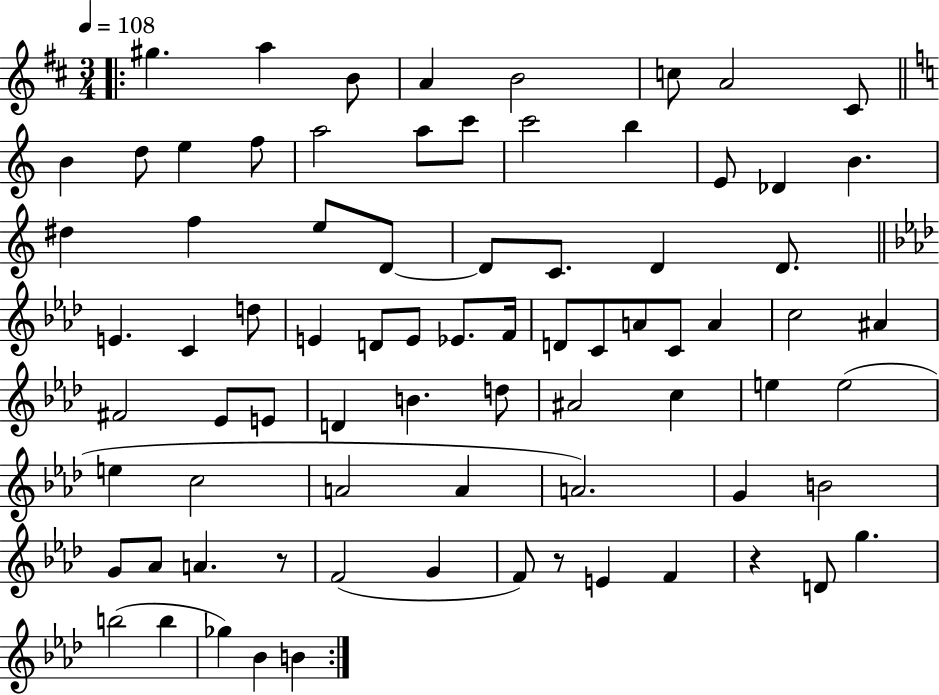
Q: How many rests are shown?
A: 3